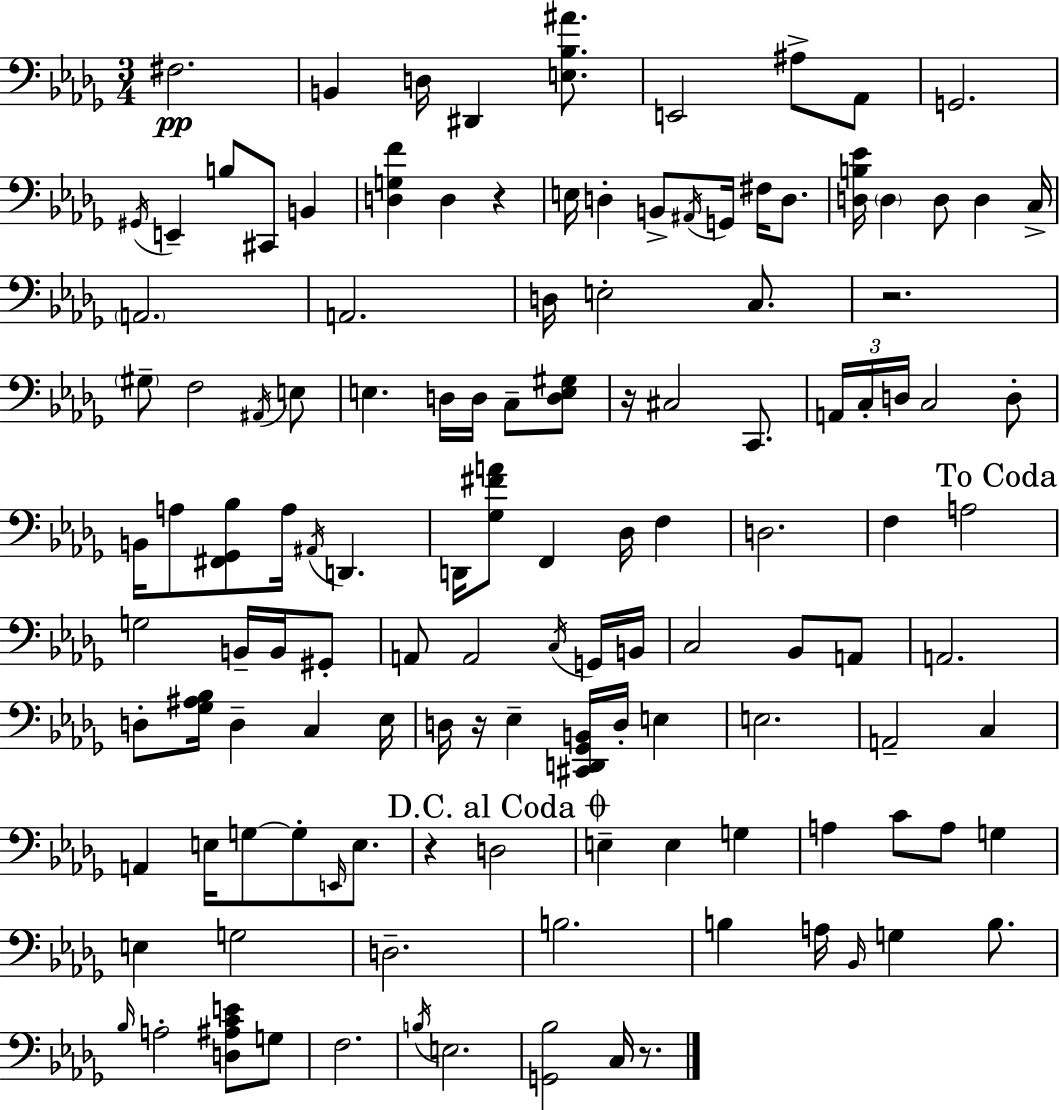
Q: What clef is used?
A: bass